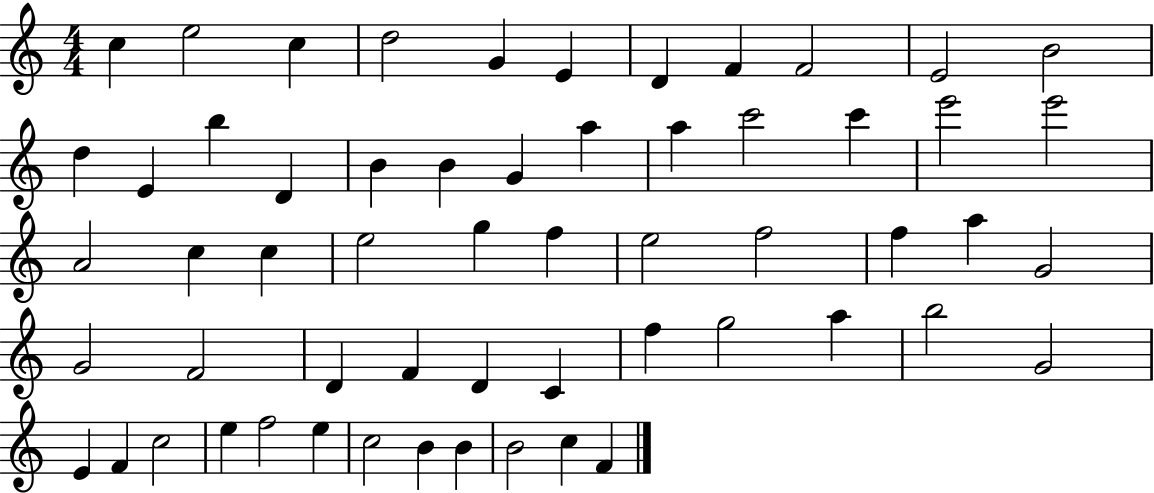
{
  \clef treble
  \numericTimeSignature
  \time 4/4
  \key c \major
  c''4 e''2 c''4 | d''2 g'4 e'4 | d'4 f'4 f'2 | e'2 b'2 | \break d''4 e'4 b''4 d'4 | b'4 b'4 g'4 a''4 | a''4 c'''2 c'''4 | e'''2 e'''2 | \break a'2 c''4 c''4 | e''2 g''4 f''4 | e''2 f''2 | f''4 a''4 g'2 | \break g'2 f'2 | d'4 f'4 d'4 c'4 | f''4 g''2 a''4 | b''2 g'2 | \break e'4 f'4 c''2 | e''4 f''2 e''4 | c''2 b'4 b'4 | b'2 c''4 f'4 | \break \bar "|."
}